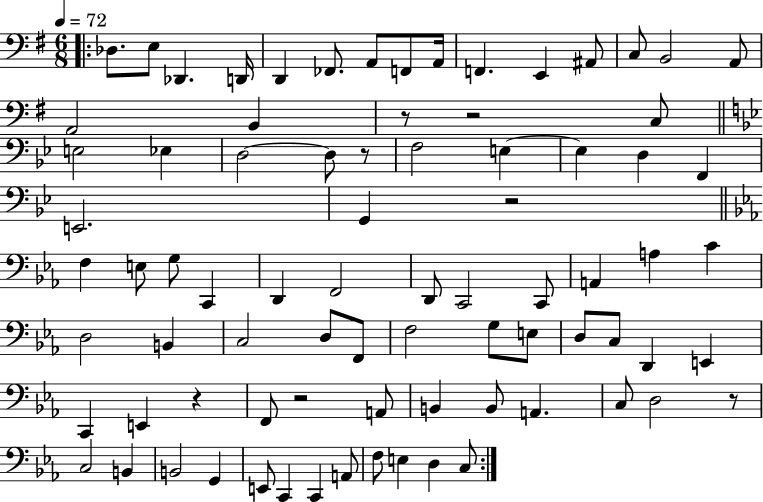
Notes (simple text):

Db3/e. E3/e Db2/q. D2/s D2/q Fb2/e. A2/e F2/e A2/s F2/q. E2/q A#2/e C3/e B2/h A2/e A2/h B2/q R/e R/h C3/e E3/h Eb3/q D3/h D3/e R/e F3/h E3/q E3/q D3/q F2/q E2/h. G2/q R/h F3/q E3/e G3/e C2/q D2/q F2/h D2/e C2/h C2/e A2/q A3/q C4/q D3/h B2/q C3/h D3/e F2/e F3/h G3/e E3/e D3/e C3/e D2/q E2/q C2/q E2/q R/q F2/e R/h A2/e B2/q B2/e A2/q. C3/e D3/h R/e C3/h B2/q B2/h G2/q E2/e C2/q C2/q A2/e F3/e E3/q D3/q C3/e